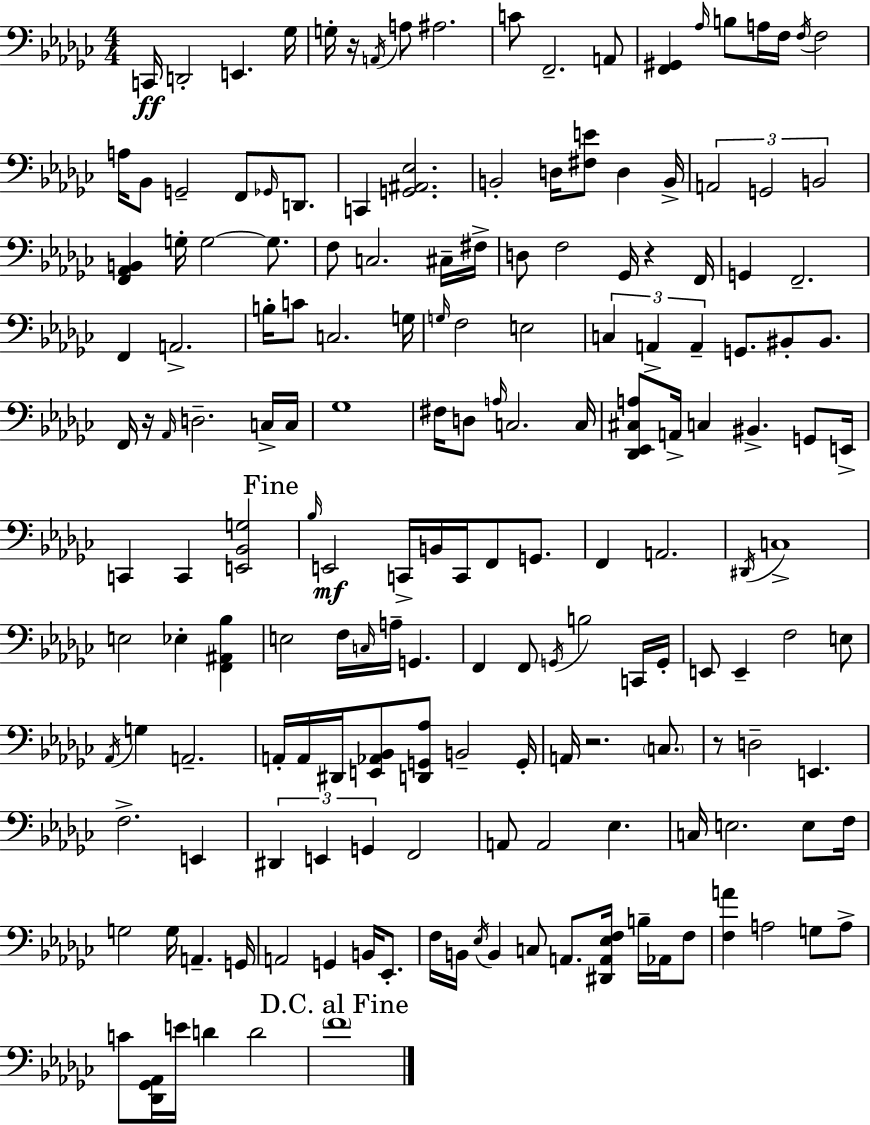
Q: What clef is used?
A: bass